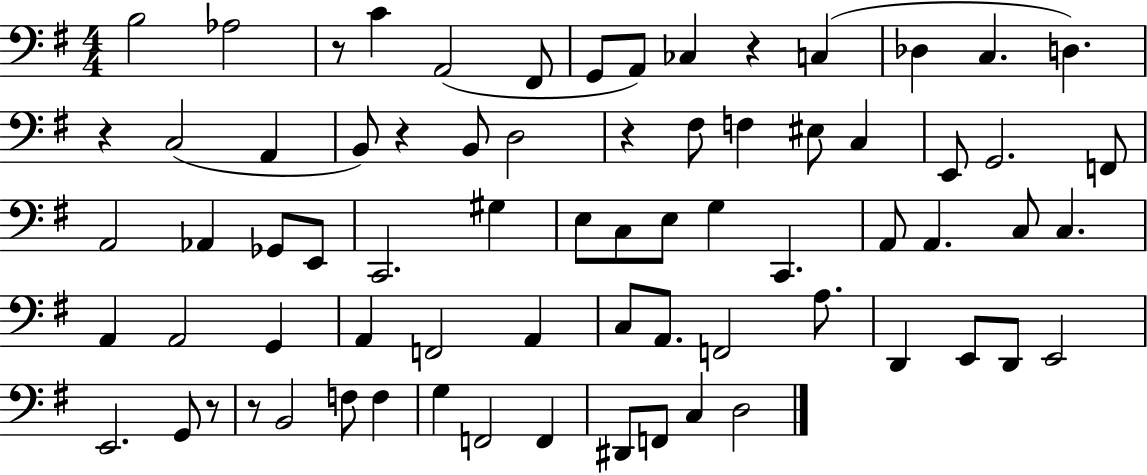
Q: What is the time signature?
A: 4/4